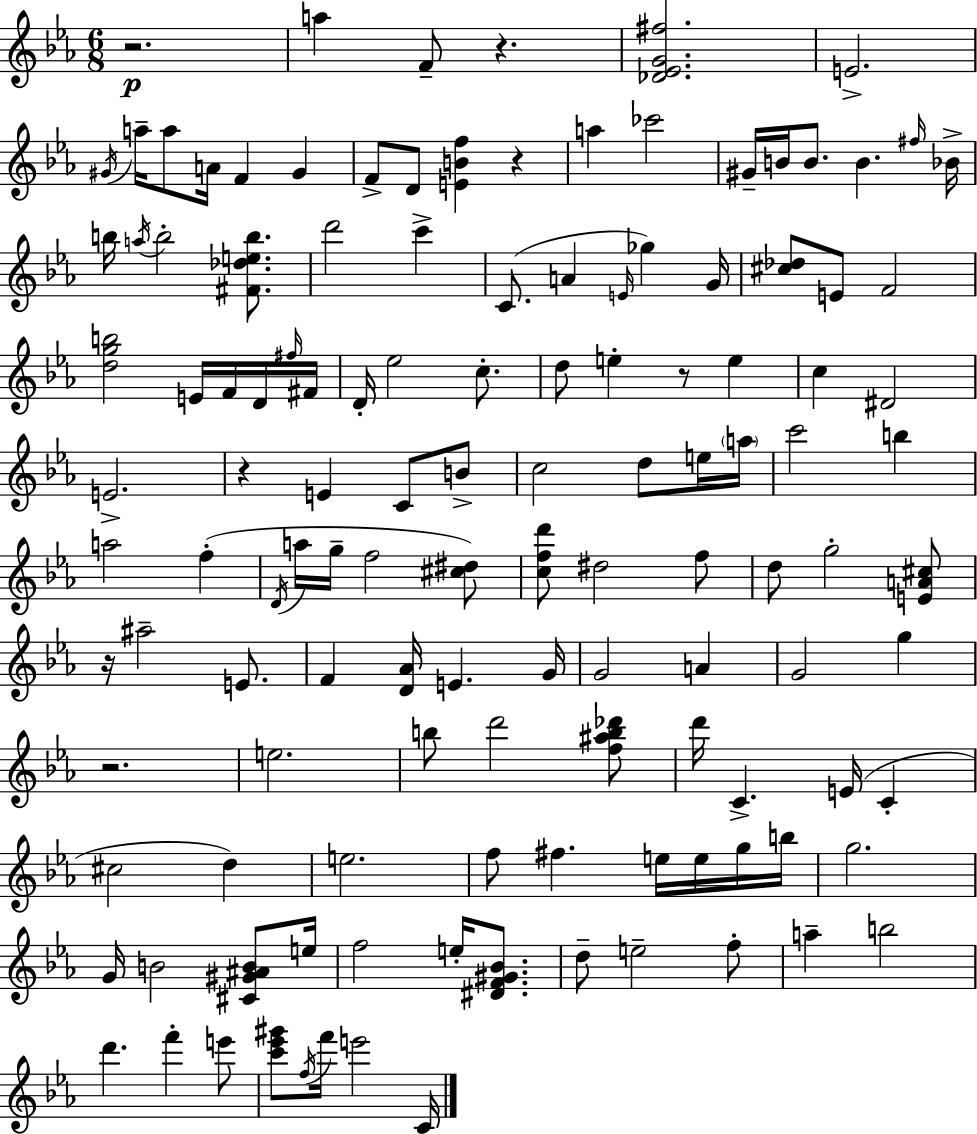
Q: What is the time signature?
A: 6/8